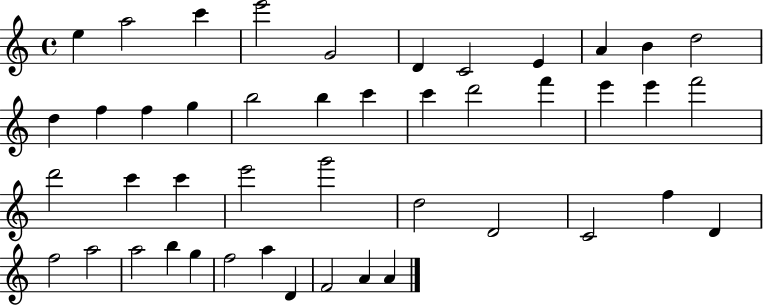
{
  \clef treble
  \time 4/4
  \defaultTimeSignature
  \key c \major
  e''4 a''2 c'''4 | e'''2 g'2 | d'4 c'2 e'4 | a'4 b'4 d''2 | \break d''4 f''4 f''4 g''4 | b''2 b''4 c'''4 | c'''4 d'''2 f'''4 | e'''4 e'''4 f'''2 | \break d'''2 c'''4 c'''4 | e'''2 g'''2 | d''2 d'2 | c'2 f''4 d'4 | \break f''2 a''2 | a''2 b''4 g''4 | f''2 a''4 d'4 | f'2 a'4 a'4 | \break \bar "|."
}